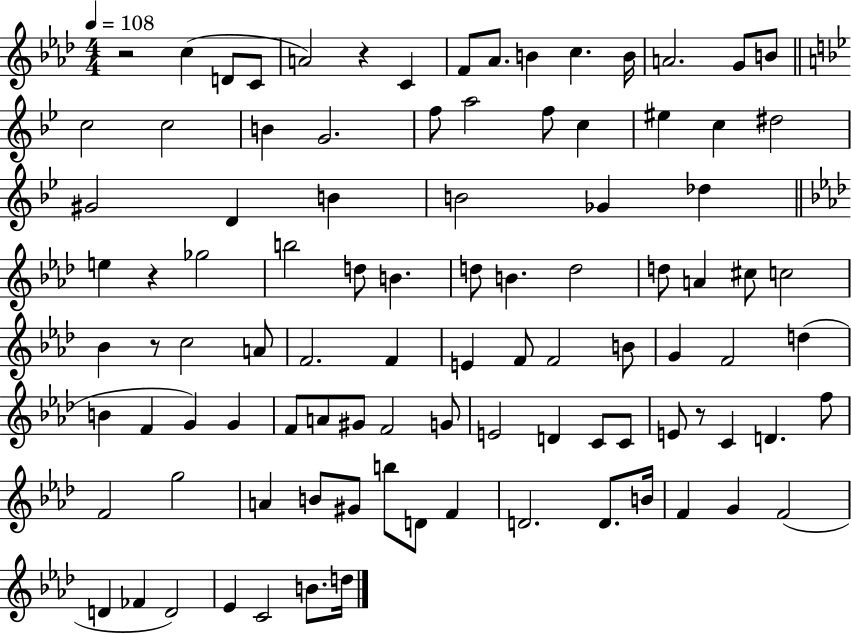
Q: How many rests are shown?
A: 5